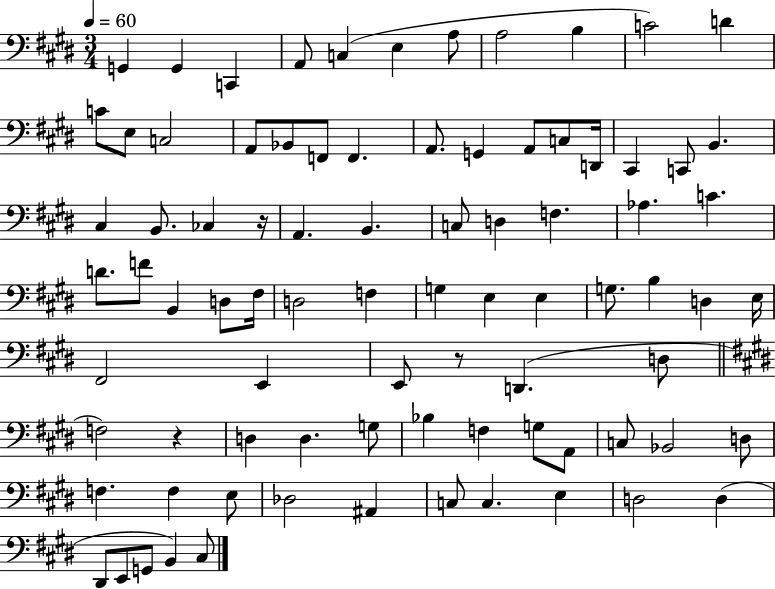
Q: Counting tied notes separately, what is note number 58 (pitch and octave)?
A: D3